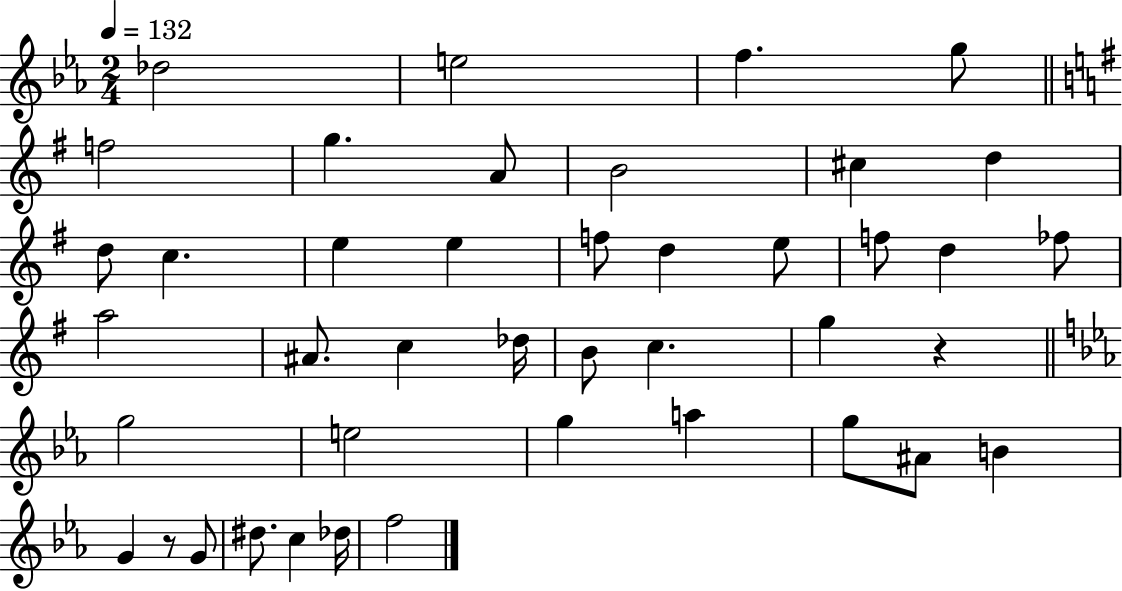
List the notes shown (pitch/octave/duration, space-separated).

Db5/h E5/h F5/q. G5/e F5/h G5/q. A4/e B4/h C#5/q D5/q D5/e C5/q. E5/q E5/q F5/e D5/q E5/e F5/e D5/q Fb5/e A5/h A#4/e. C5/q Db5/s B4/e C5/q. G5/q R/q G5/h E5/h G5/q A5/q G5/e A#4/e B4/q G4/q R/e G4/e D#5/e. C5/q Db5/s F5/h